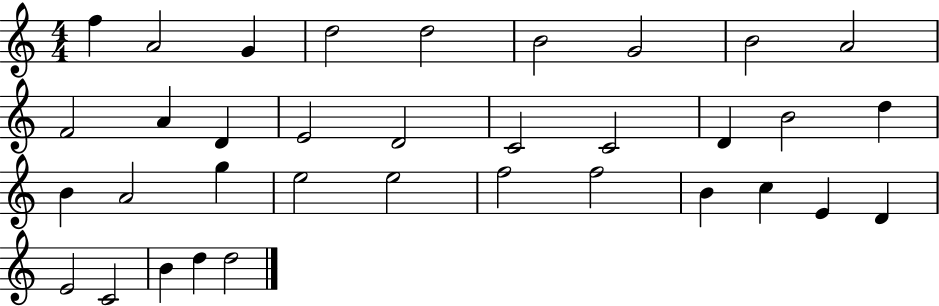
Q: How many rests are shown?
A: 0